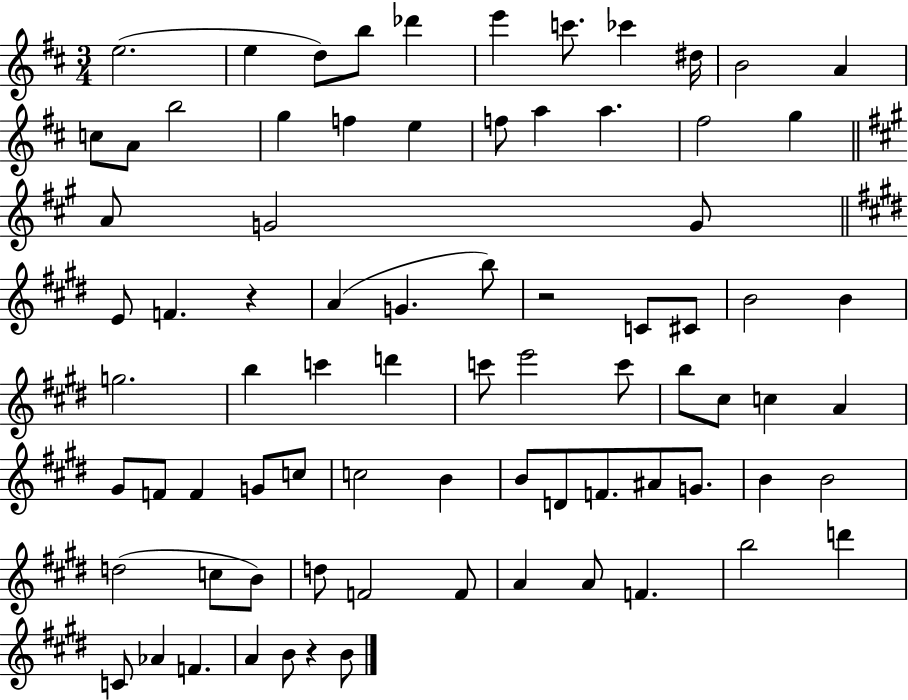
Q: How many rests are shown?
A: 3